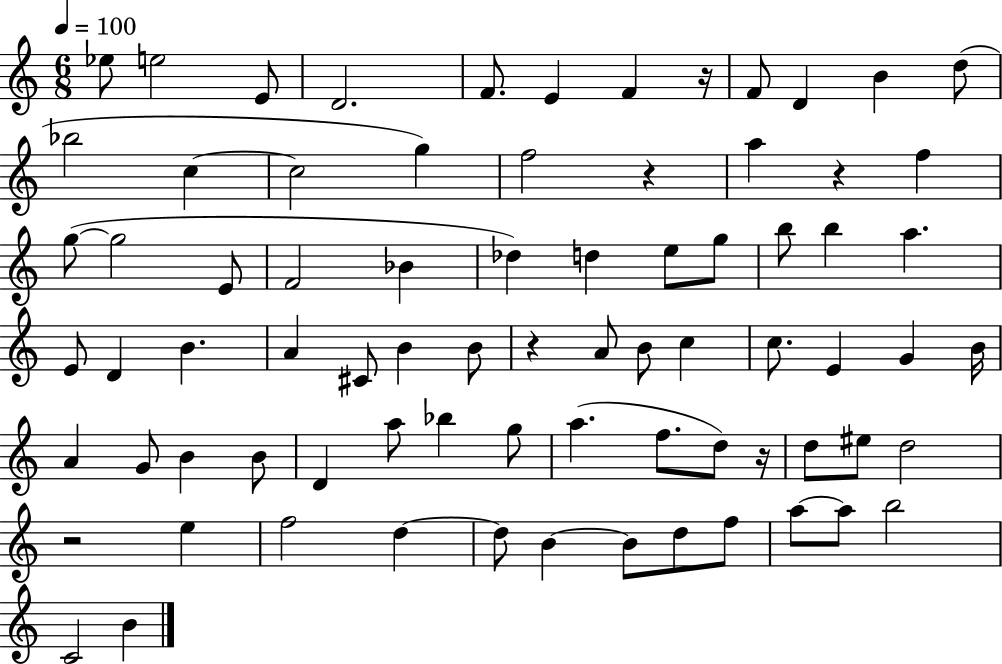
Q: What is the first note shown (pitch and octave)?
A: Eb5